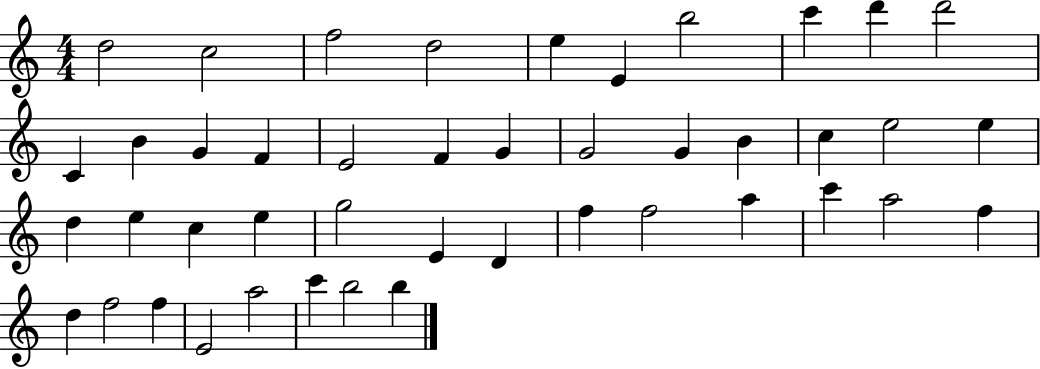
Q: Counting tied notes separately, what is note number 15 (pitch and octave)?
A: E4